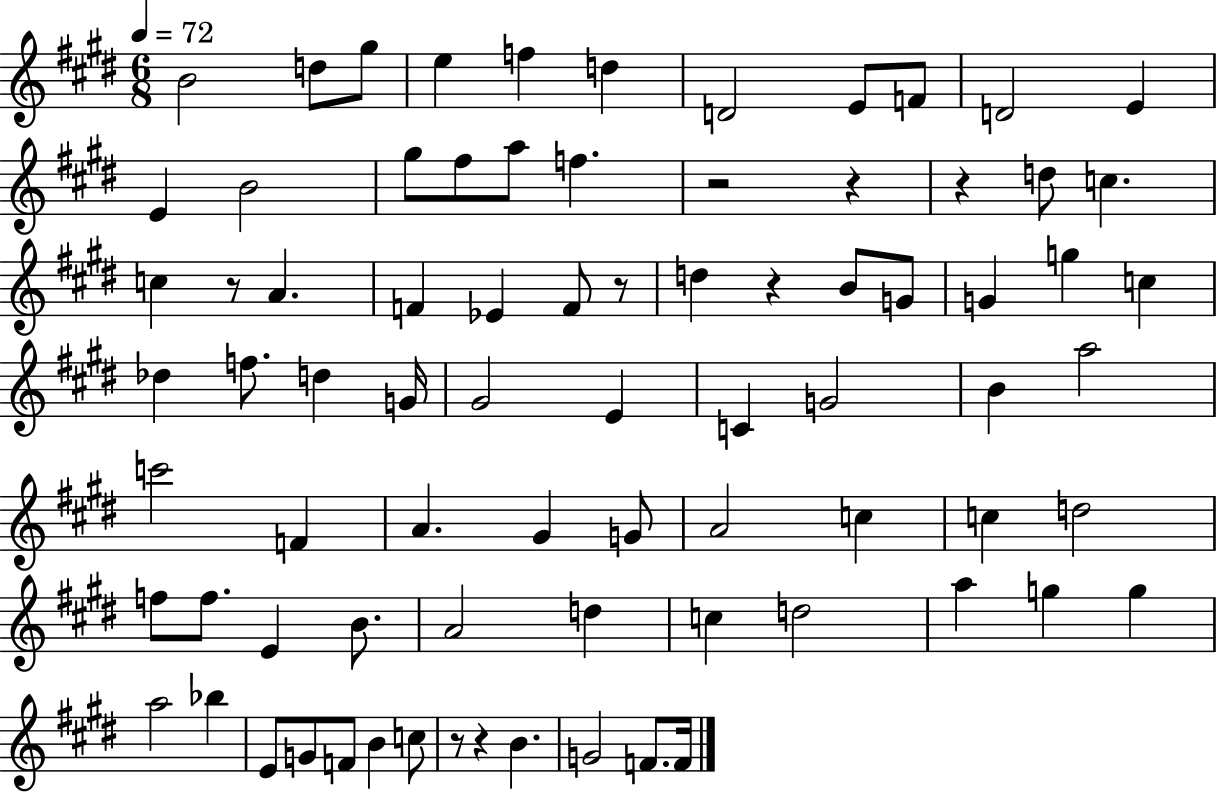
{
  \clef treble
  \numericTimeSignature
  \time 6/8
  \key e \major
  \tempo 4 = 72
  b'2 d''8 gis''8 | e''4 f''4 d''4 | d'2 e'8 f'8 | d'2 e'4 | \break e'4 b'2 | gis''8 fis''8 a''8 f''4. | r2 r4 | r4 d''8 c''4. | \break c''4 r8 a'4. | f'4 ees'4 f'8 r8 | d''4 r4 b'8 g'8 | g'4 g''4 c''4 | \break des''4 f''8. d''4 g'16 | gis'2 e'4 | c'4 g'2 | b'4 a''2 | \break c'''2 f'4 | a'4. gis'4 g'8 | a'2 c''4 | c''4 d''2 | \break f''8 f''8. e'4 b'8. | a'2 d''4 | c''4 d''2 | a''4 g''4 g''4 | \break a''2 bes''4 | e'8 g'8 f'8 b'4 c''8 | r8 r4 b'4. | g'2 f'8. f'16 | \break \bar "|."
}